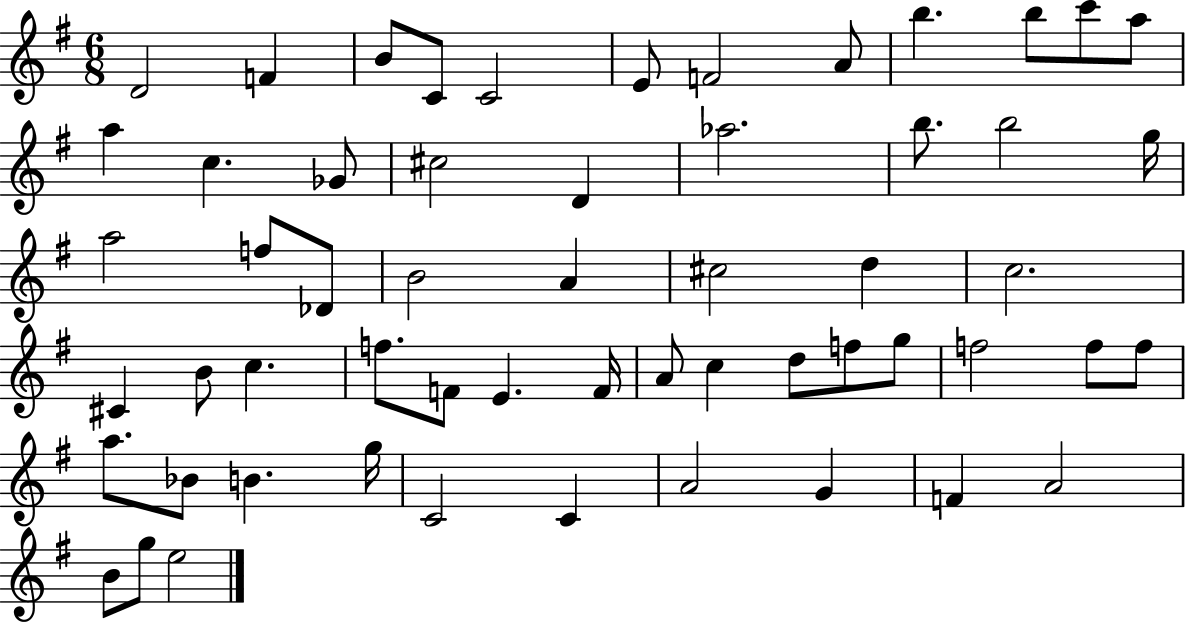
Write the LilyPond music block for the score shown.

{
  \clef treble
  \numericTimeSignature
  \time 6/8
  \key g \major
  d'2 f'4 | b'8 c'8 c'2 | e'8 f'2 a'8 | b''4. b''8 c'''8 a''8 | \break a''4 c''4. ges'8 | cis''2 d'4 | aes''2. | b''8. b''2 g''16 | \break a''2 f''8 des'8 | b'2 a'4 | cis''2 d''4 | c''2. | \break cis'4 b'8 c''4. | f''8. f'8 e'4. f'16 | a'8 c''4 d''8 f''8 g''8 | f''2 f''8 f''8 | \break a''8. bes'8 b'4. g''16 | c'2 c'4 | a'2 g'4 | f'4 a'2 | \break b'8 g''8 e''2 | \bar "|."
}